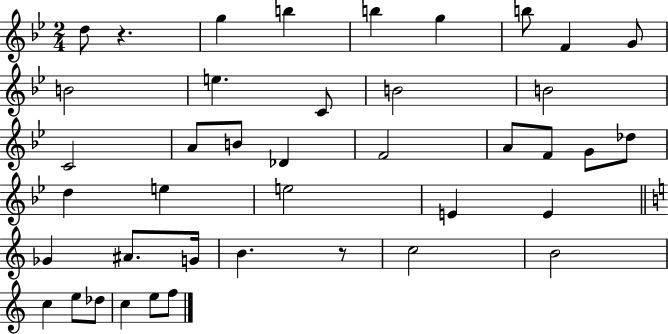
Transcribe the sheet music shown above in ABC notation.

X:1
T:
M:2/4
L:1/8
K:Bb
d z3 | g2 =b2 | =b2 g2 | =b F2 G |
=B4 | =e3 C | =B4 | =B4 |
C4 | A =B _D2 | F4 | A F G _d |
d2 =e2 | =e4 | =E2 =E2 ||
K:C
_G2 ^A3/2 =G/2 | B3 z | c4 | B4 |
c2 e _d | c2 e f |]